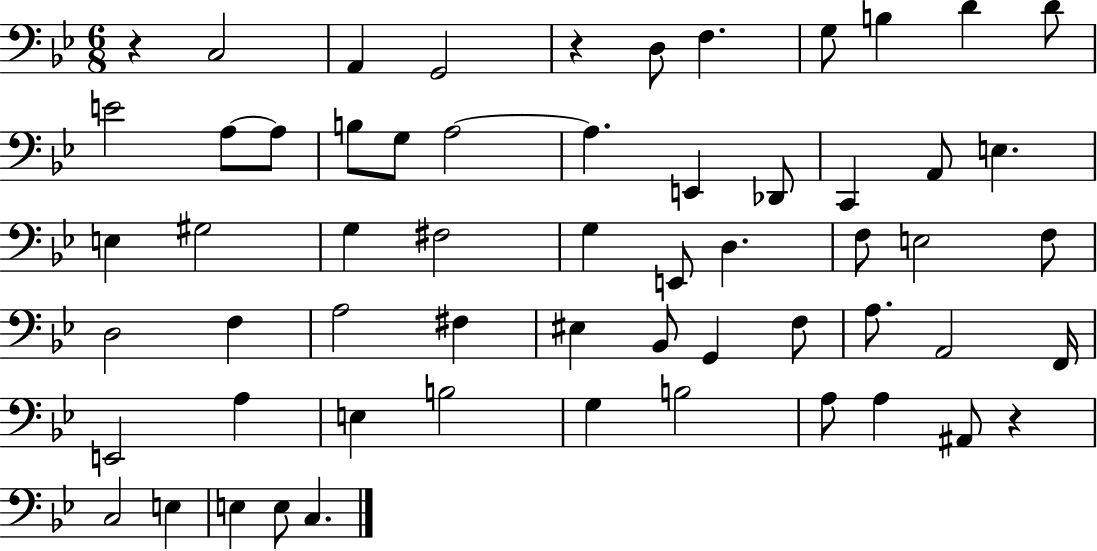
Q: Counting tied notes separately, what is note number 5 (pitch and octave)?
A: F3